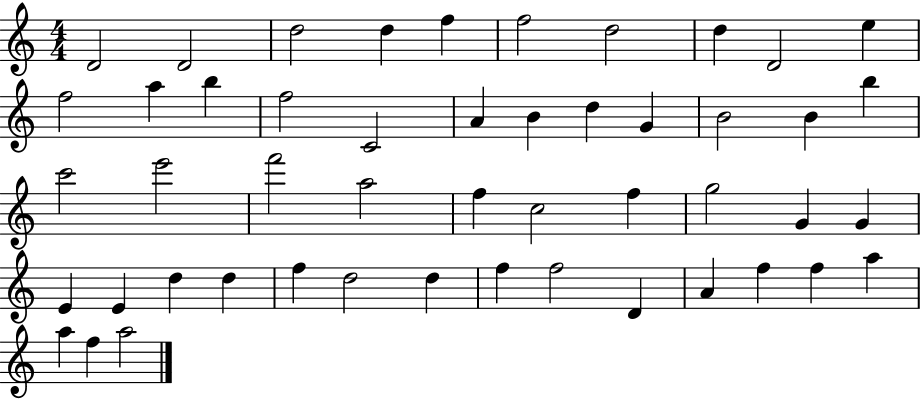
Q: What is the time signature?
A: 4/4